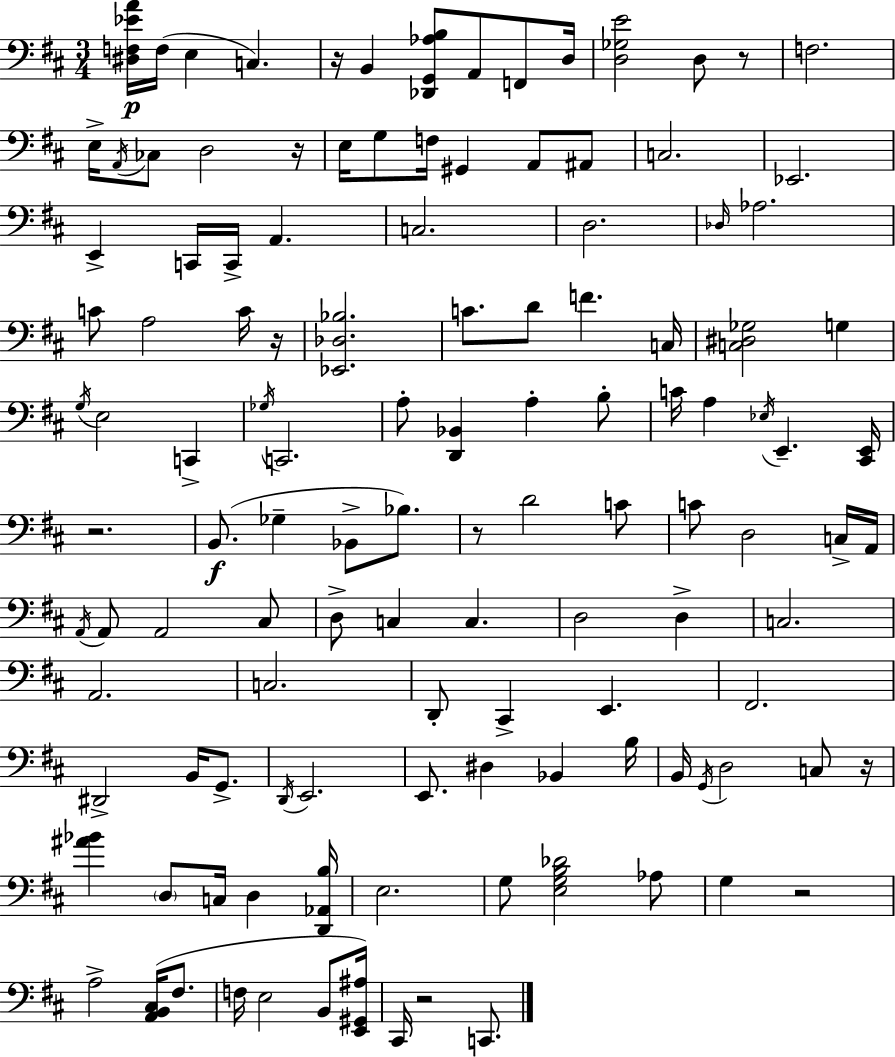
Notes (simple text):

[D#3,F3,Eb4,A4]/s F3/s E3/q C3/q. R/s B2/q [Db2,G2,Ab3,B3]/e A2/e F2/e D3/s [D3,Gb3,E4]/h D3/e R/e F3/h. E3/s {A2/s} Cb3/e D3/h R/s E3/s G3/e F3/s G#2/q A2/e A#2/e C3/h. Eb2/h. E2/q C2/s C2/s A2/q. C3/h. D3/h. {Db3/s} Ab3/h. C4/e A3/h C4/s R/s [Eb2,Db3,Bb3]/h. C4/e. D4/e F4/q. C3/s [C3,D#3,Gb3]/h G3/q {G3/s} E3/h C2/q {Gb3/s} C2/h. A3/e [D2,Bb2]/q A3/q B3/e C4/s A3/q {Eb3/s} E2/q. [C#2,E2]/s R/h. B2/e. Gb3/q Bb2/e Bb3/e. R/e D4/h C4/e C4/e D3/h C3/s A2/s {A2/s} A2/e A2/h C#3/e D3/e C3/q C3/q. D3/h D3/q C3/h. A2/h. C3/h. D2/e C#2/q E2/q. F#2/h. D#2/h B2/s G2/e. {D2/s} E2/h. E2/e. D#3/q Bb2/q B3/s B2/s {G2/s} D3/h C3/e R/s [A#4,Bb4]/q D3/e C3/s D3/q [D2,Ab2,B3]/s E3/h. G3/e [E3,G3,B3,Db4]/h Ab3/e G3/q R/h A3/h [A2,B2,C#3]/s F#3/e. F3/s E3/h B2/e [E2,G#2,A#3]/s C#2/s R/h C2/e.